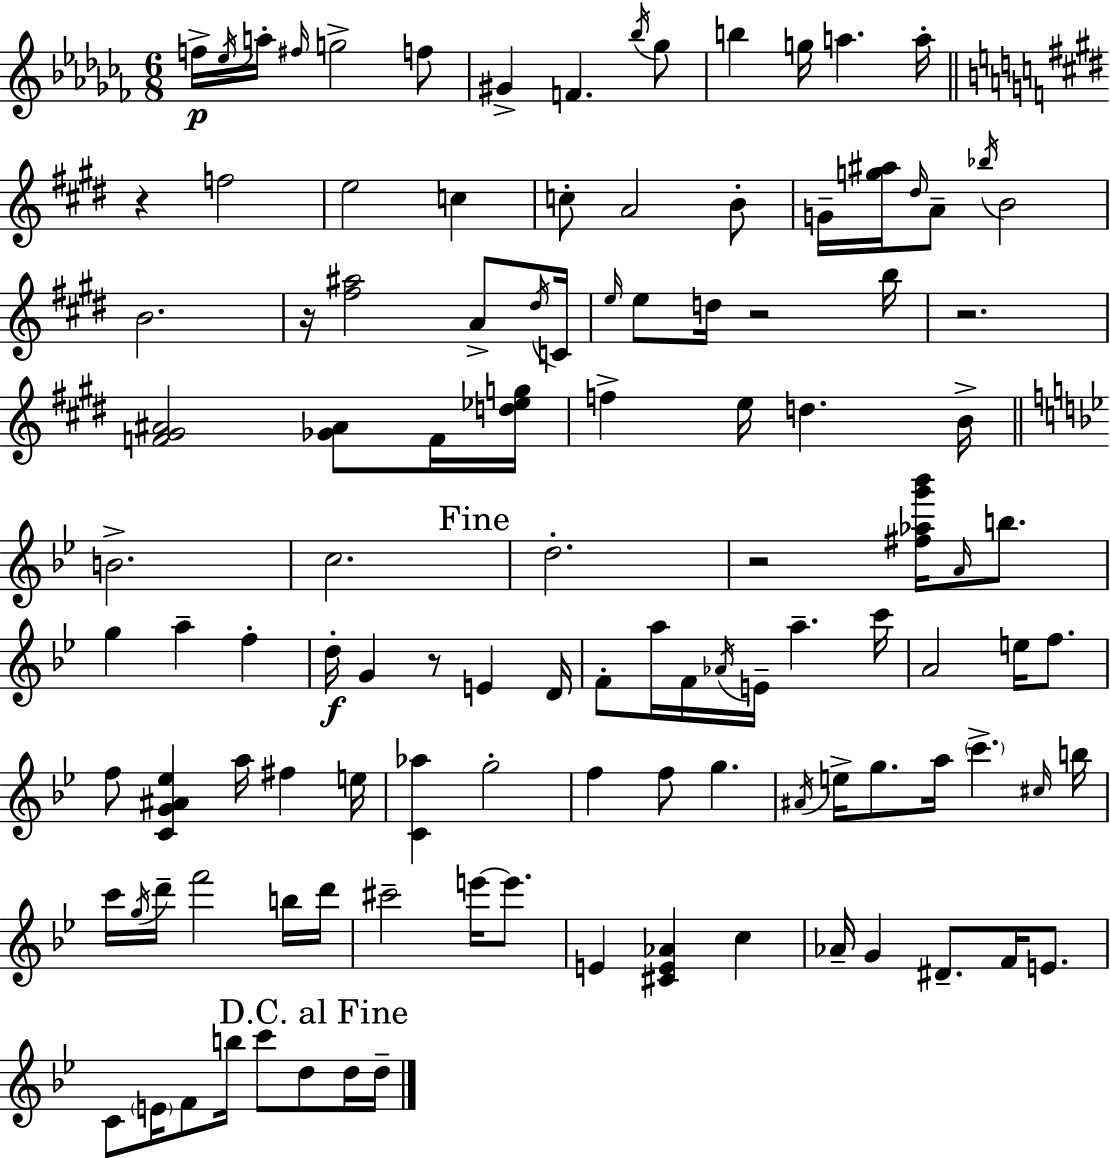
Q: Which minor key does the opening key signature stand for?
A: Ab minor